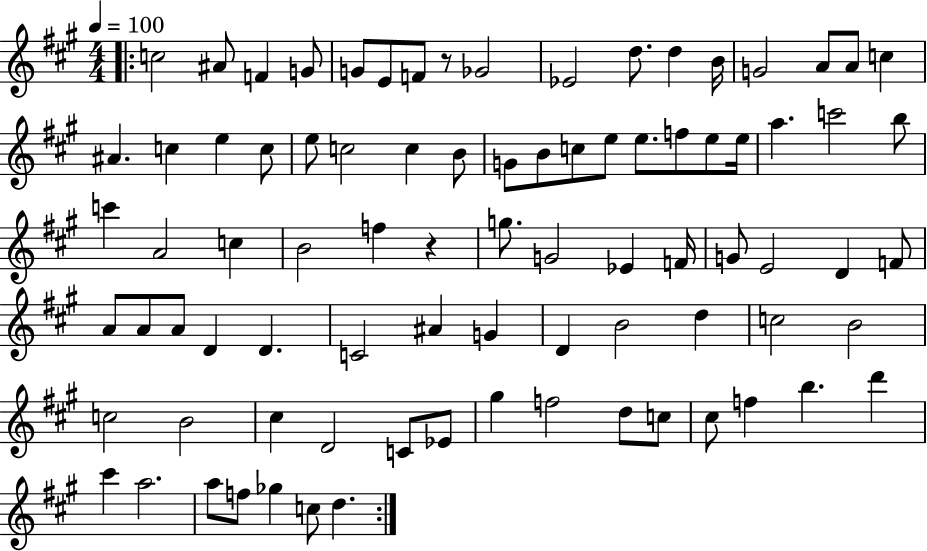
C5/h A#4/e F4/q G4/e G4/e E4/e F4/e R/e Gb4/h Eb4/h D5/e. D5/q B4/s G4/h A4/e A4/e C5/q A#4/q. C5/q E5/q C5/e E5/e C5/h C5/q B4/e G4/e B4/e C5/e E5/e E5/e. F5/e E5/e E5/s A5/q. C6/h B5/e C6/q A4/h C5/q B4/h F5/q R/q G5/e. G4/h Eb4/q F4/s G4/e E4/h D4/q F4/e A4/e A4/e A4/e D4/q D4/q. C4/h A#4/q G4/q D4/q B4/h D5/q C5/h B4/h C5/h B4/h C#5/q D4/h C4/e Eb4/e G#5/q F5/h D5/e C5/e C#5/e F5/q B5/q. D6/q C#6/q A5/h. A5/e F5/e Gb5/q C5/e D5/q.